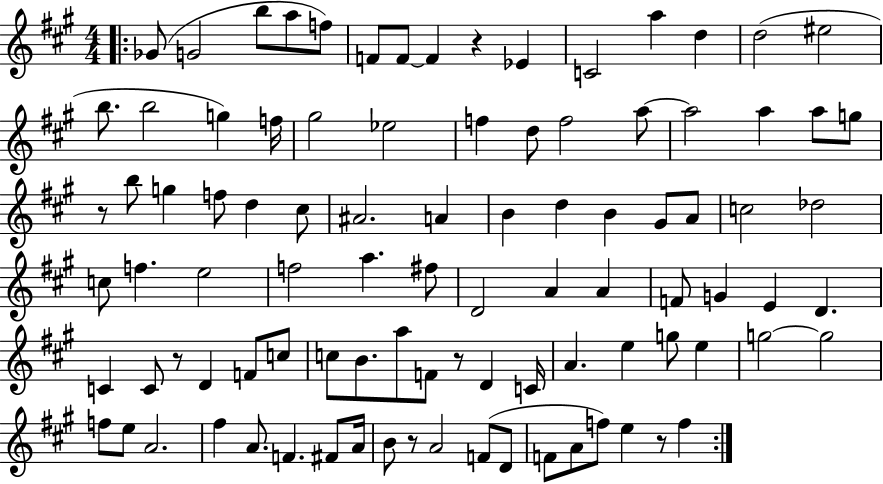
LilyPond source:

{
  \clef treble
  \numericTimeSignature
  \time 4/4
  \key a \major
  \repeat volta 2 { \bar ".|:" ges'8( g'2 b''8 a''8 f''8) | f'8 f'8~ f'4 r4 ees'4 | c'2 a''4 d''4 | d''2( eis''2 | \break b''8. b''2 g''4) f''16 | gis''2 ees''2 | f''4 d''8 f''2 a''8~ | a''2 a''4 a''8 g''8 | \break r8 b''8 g''4 f''8 d''4 cis''8 | ais'2. a'4 | b'4 d''4 b'4 gis'8 a'8 | c''2 des''2 | \break c''8 f''4. e''2 | f''2 a''4. fis''8 | d'2 a'4 a'4 | f'8 g'4 e'4 d'4. | \break c'4 c'8 r8 d'4 f'8 c''8 | c''8 b'8. a''8 f'8 r8 d'4 c'16 | a'4. e''4 g''8 e''4 | g''2~ g''2 | \break f''8 e''8 a'2. | fis''4 a'8. f'4. fis'8 a'16 | b'8 r8 a'2 f'8( d'8 | f'8 a'8 f''8) e''4 r8 f''4 | \break }
}